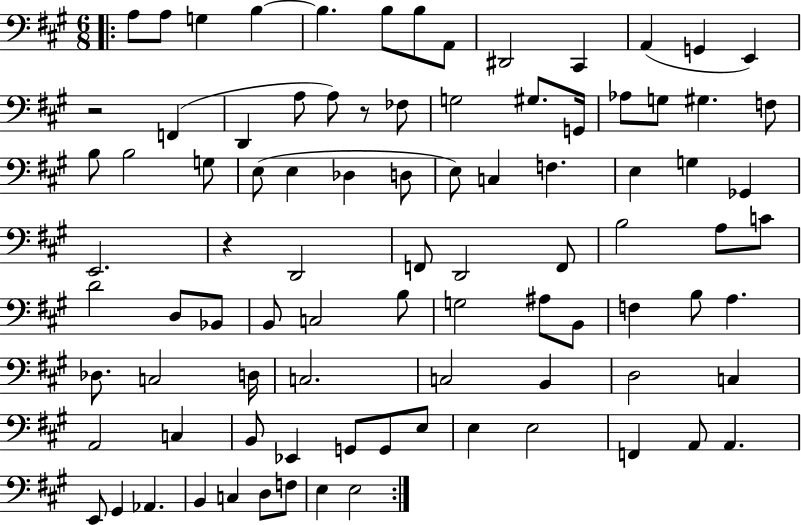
{
  \clef bass
  \numericTimeSignature
  \time 6/8
  \key a \major
  \repeat volta 2 { \bar ".|:" a8 a8 g4 b4~ | b4. b8 b8 a,8 | dis,2 cis,4 | a,4( g,4 e,4) | \break r2 f,4( | d,4 a8 a8) r8 fes8 | g2 gis8. g,16 | aes8 g8 gis4. f8 | \break b8 b2 g8 | e8( e4 des4 d8 | e8) c4 f4. | e4 g4 ges,4 | \break e,2. | r4 d,2 | f,8 d,2 f,8 | b2 a8 c'8 | \break d'2 d8 bes,8 | b,8 c2 b8 | g2 ais8 b,8 | f4 b8 a4. | \break des8. c2 d16 | c2. | c2 b,4 | d2 c4 | \break a,2 c4 | b,8 ees,4 g,8 g,8 e8 | e4 e2 | f,4 a,8 a,4. | \break e,8 gis,4 aes,4. | b,4 c4 d8 f8 | e4 e2 | }
}